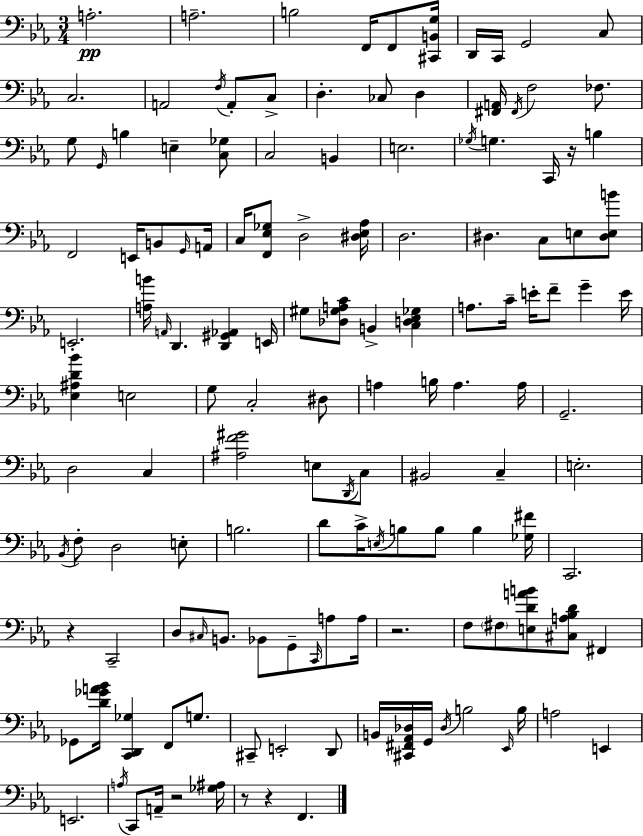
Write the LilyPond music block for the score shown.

{
  \clef bass
  \numericTimeSignature
  \time 3/4
  \key c \minor
  a2.-.\pp | a2.-- | b2 f,16 f,8 <cis, b, g>16 | d,16 c,16 g,2 c8 | \break c2. | a,2 \acciaccatura { f16 } a,8-. c8-> | d4.-. ces8 d4 | <fis, a,>16 \acciaccatura { fis,16 } f2 fes8. | \break g8 \grace { g,16 } b4 e4-- <c ges>8 | c2 b,4 | e2. | \acciaccatura { ges16 } g4. c,16 r16 b4 | \break f,2 e,16 b,8 \grace { g,16 } a,16 | c16 <f, ees ges>8 d2-> <dis ees aes>16 | d2. | dis4. c8 e8 <dis e b'>8 | \break e,2.-. | <a b'>16 \grace { a,16 } d,4. <d, gis, aes,>4 e,16 | gis8 <des gis a c'>8 b,4-> <c d ees ges>4 | a8. c'16-- e'16-. f'8-- g'4-- e'16 | \break <ees ais d' bes'>4 e2 | g8 c2-. dis8 | a4 b16 a4. a16 | g,2.-- | \break d2 c4 | <ais f' gis'>2 e8 \acciaccatura { d,16 } c8 | bis,2 c4-- | e2.-. | \break \acciaccatura { bes,16 } f8-. d2 e8-. | b2. | d'8 c'16-> \acciaccatura { e16 } b8 b8 b4 <ges fis'>16 | c,2. | \break r4 c,2-- | d8 \grace { cis16 } b,8. bes,8 g,8-- \grace { c,16 } a8 a16 | r2. | f8 \parenthesize fis8 <e d' a' b'>8 <cis a bes d'>8 fis,4 | \break ges,8 <d' ges' a' bes'>16 <c, d, ges>4 f,8 g8. | cis,8-- e,2-. d,8 | b,16 <cis, fis, aes, des>16 g,16 \acciaccatura { des16 } b2 \grace { ees,16 } b16 | a2 e,4 | \break e,2. | \acciaccatura { a16 } c,8 a,16-- r2 <ges ais>16 | r8 r4 f,4. | \bar "|."
}